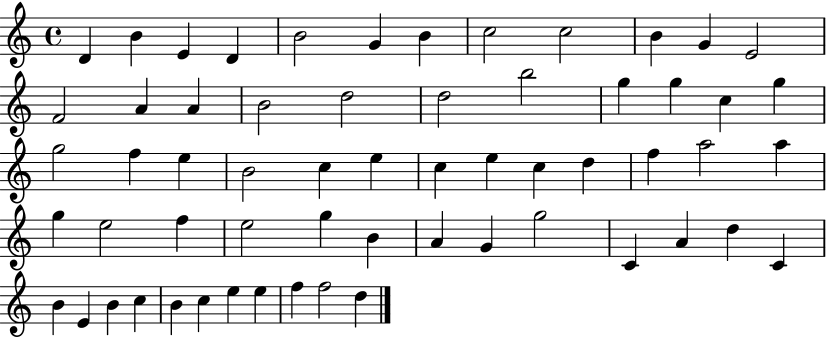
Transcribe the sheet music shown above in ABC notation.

X:1
T:
M:C
L:1/8
K:C
D2 B2 E2 D2 | B4 G2 B2 | c4 c4 | B2 G2 E4 |
F4 A2 A2 | B4 d4 | d4 b4 | g2 g2 c2 g2 |
g4 f2 e2 | B4 c2 e2 | c2 e2 c2 d2 | f2 a4 a2 |
g2 e4 f2 | e4 g2 B2 | A2 G2 g4 | C2 A2 d2 C2 |
B2 E2 B2 c2 | B2 c2 e2 e2 | f2 f4 d2 |]